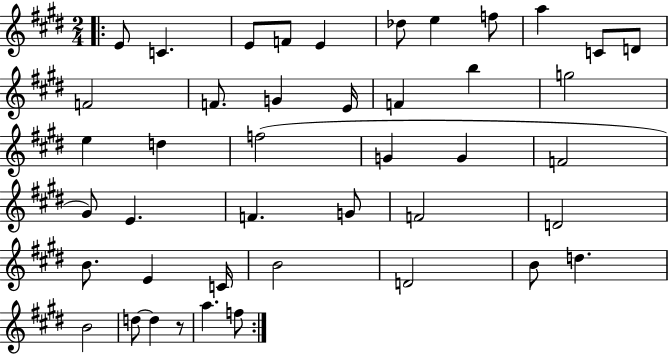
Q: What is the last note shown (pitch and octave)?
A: F5